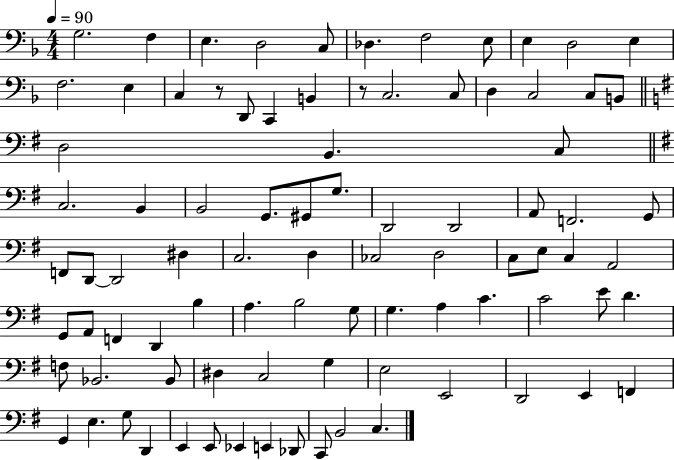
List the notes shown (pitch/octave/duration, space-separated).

G3/h. F3/q E3/q. D3/h C3/e Db3/q. F3/h E3/e E3/q D3/h E3/q F3/h. E3/q C3/q R/e D2/e C2/q B2/q R/e C3/h. C3/e D3/q C3/h C3/e B2/e D3/h B2/q. C3/e C3/h. B2/q B2/h G2/e. G#2/e G3/e. D2/h D2/h A2/e F2/h. G2/e F2/e D2/e D2/h D#3/q C3/h. D3/q Cb3/h D3/h C3/e E3/e C3/q A2/h G2/e A2/e F2/q D2/q B3/q A3/q. B3/h G3/e G3/q. A3/q C4/q. C4/h E4/e D4/q. F3/e Bb2/h. Bb2/e D#3/q C3/h G3/q E3/h E2/h D2/h E2/q F2/q G2/q E3/q. G3/e D2/q E2/q E2/e Eb2/q E2/q Db2/e C2/e B2/h C3/q.